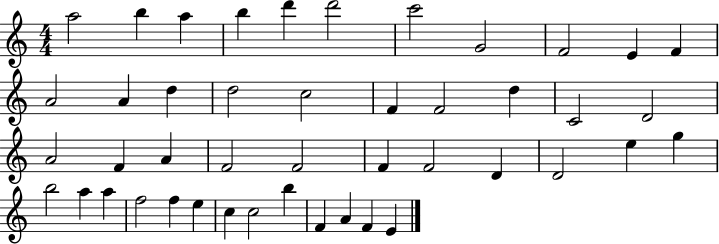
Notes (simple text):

A5/h B5/q A5/q B5/q D6/q D6/h C6/h G4/h F4/h E4/q F4/q A4/h A4/q D5/q D5/h C5/h F4/q F4/h D5/q C4/h D4/h A4/h F4/q A4/q F4/h F4/h F4/q F4/h D4/q D4/h E5/q G5/q B5/h A5/q A5/q F5/h F5/q E5/q C5/q C5/h B5/q F4/q A4/q F4/q E4/q